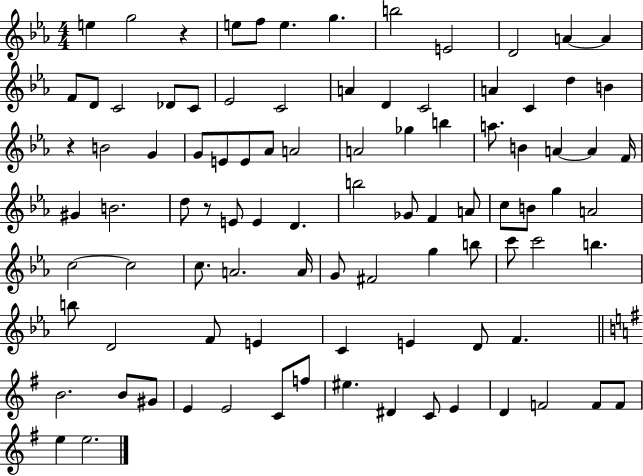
{
  \clef treble
  \numericTimeSignature
  \time 4/4
  \key ees \major
  e''4 g''2 r4 | e''8 f''8 e''4. g''4. | b''2 e'2 | d'2 a'4~ a'4 | \break f'8 d'8 c'2 des'8 c'8 | ees'2 c'2 | a'4 d'4 c'2 | a'4 c'4 d''4 b'4 | \break r4 b'2 g'4 | g'8 e'8 e'8 aes'8 a'2 | a'2 ges''4 b''4 | a''8. b'4 a'4~ a'4 f'16 | \break gis'4 b'2. | d''8 r8 e'8 e'4 d'4. | b''2 ges'8 f'4 a'8 | c''8 b'8 g''4 a'2 | \break c''2~ c''2 | c''8. a'2. a'16 | g'8 fis'2 g''4 b''8 | c'''8 c'''2 b''4. | \break b''8 d'2 f'8 e'4 | c'4 e'4 d'8 f'4. | \bar "||" \break \key g \major b'2. b'8 gis'8 | e'4 e'2 c'8 f''8 | eis''4. dis'4 c'8 e'4 | d'4 f'2 f'8 f'8 | \break e''4 e''2. | \bar "|."
}